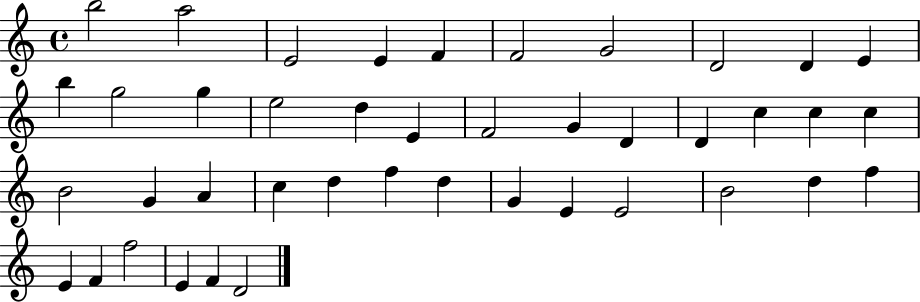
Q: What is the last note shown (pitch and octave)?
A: D4